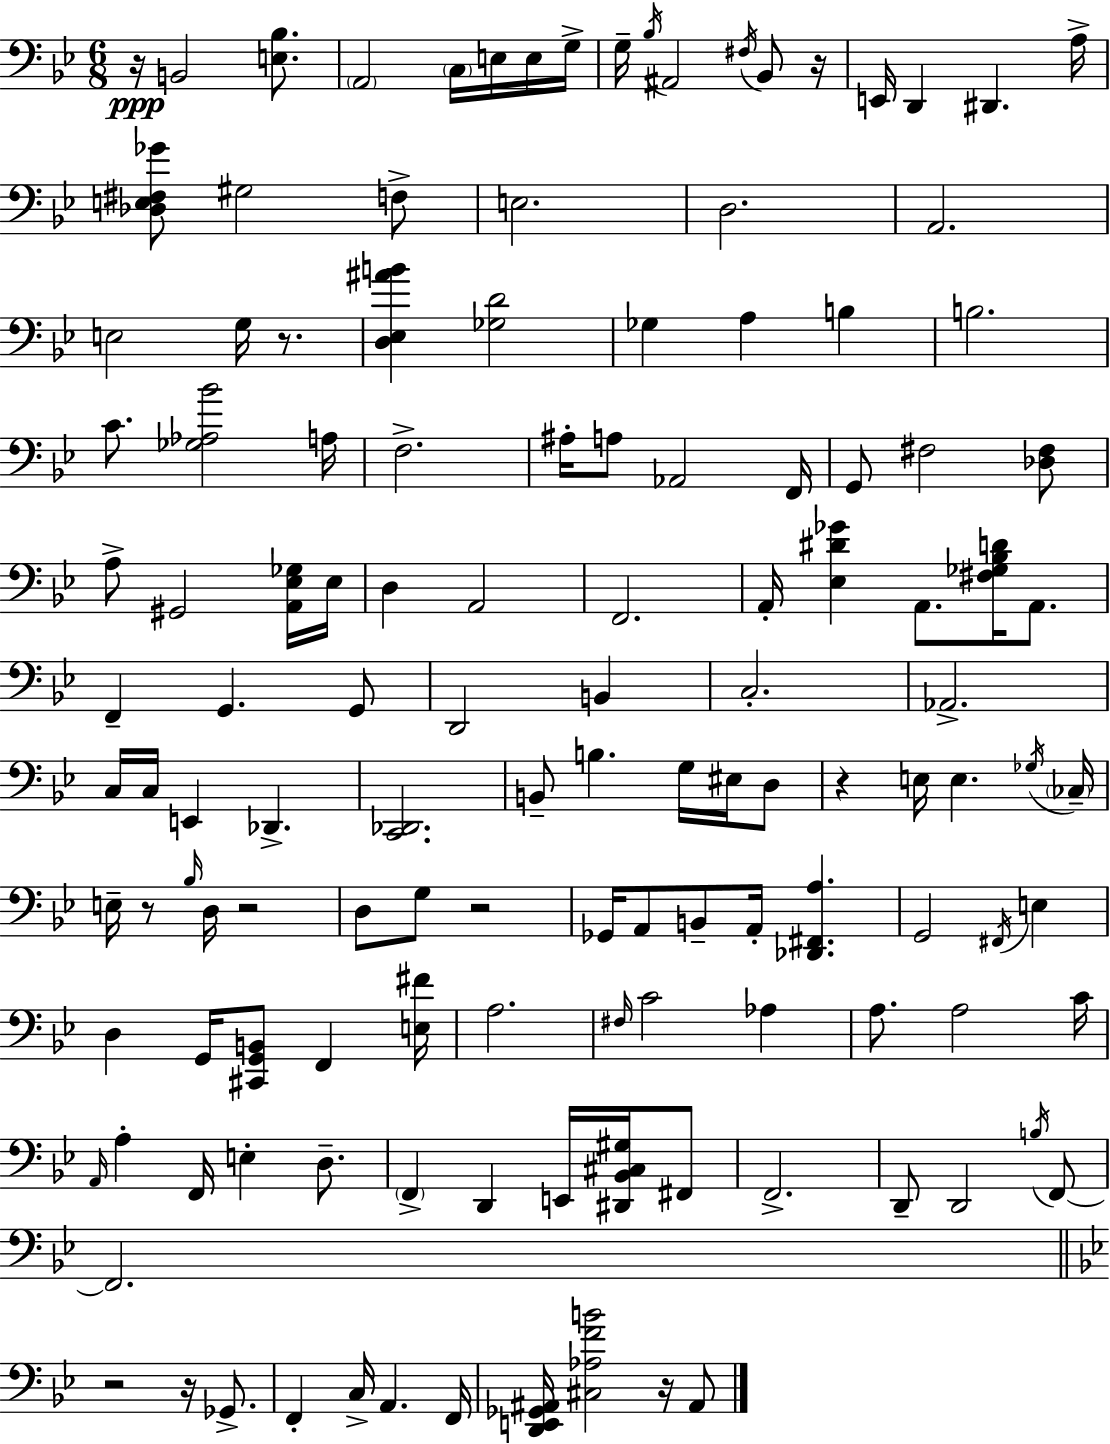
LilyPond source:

{
  \clef bass
  \numericTimeSignature
  \time 6/8
  \key bes \major
  r16\ppp b,2 <e bes>8. | \parenthesize a,2 \parenthesize c16 e16 e16 g16-> | g16-- \acciaccatura { bes16 } ais,2 \acciaccatura { fis16 } bes,8 r16 | e,16 d,4 dis,4. a16-> | \break <des e fis ges'>8 gis2 f8-> | e2. | d2. | a,2. | \break e2 g16 r8. | <d ees ais' b'>4 <ges d'>2 | ges4 a4 b4 | b2. | \break c'8. <ges aes bes'>2 a16 | f2.-> | ais16-. a8 aes,2 f,16 | g,8 fis2 <des fis>8 | \break a8-> gis,2 <a, ees ges>16 ees16 | d4 a,2 | f,2. | a,16-. <ees dis' ges'>4 a,8. <fis ges bes d'>16 a,8. | \break f,4-- g,4. g,8 | d,2 b,4 | c2.-. | aes,2.-> | \break c16 c16 e,4 des,4.-> | <c, des,>2. | b,8-- b4. g16 eis16 d8 | r4 e16 e4. \acciaccatura { ges16 } \parenthesize ces16-- | \break e16-- r8 \grace { bes16 } d16 r2 | d8 g8 r2 | ges,16 a,8 b,8-- a,16-. <des, fis, a>4. | g,2 \acciaccatura { fis,16 } e4 | \break d4 g,16 <cis, g, b,>8 f,4 <e fis'>16 | a2. | \grace { fis16 } c'2 aes4 | a8. a2 c'16 | \break \grace { a,16 } a4-. f,16 e4-. d8.-- | \parenthesize f,4-> d,4 e,16 <dis, bes, cis gis>16 fis,8 | f,2.-> | d,8-- d,2 \acciaccatura { b16 } f,8~ | \break f,2. | \bar "||" \break \key bes \major r2 r16 ges,8.-> | f,4-. c16-> a,4. f,16 | <d, e, ges, ais,>16 <cis aes f' b'>2 r16 ais,8 | \bar "|."
}